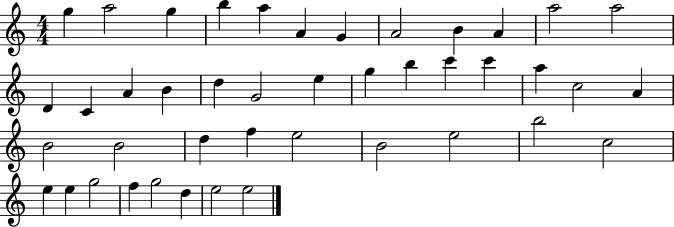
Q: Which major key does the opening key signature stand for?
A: C major